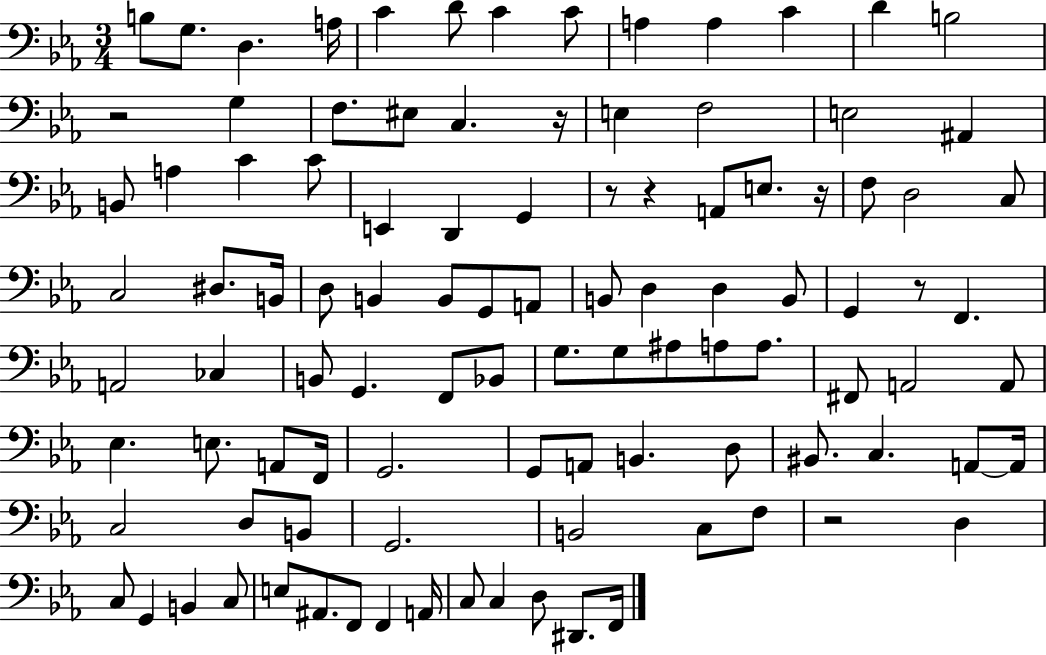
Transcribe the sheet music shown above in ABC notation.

X:1
T:
M:3/4
L:1/8
K:Eb clef=bass
=B, G,3/2 D,3 =A,/2 | C2 D C2 C | =A,2 =A,2 C2 | D2 =B,4 |
z4 G,2 | F,3/2 ^E, C,3 z/2 | =E,2 F,4 | =E,4 ^A,,2 |
=B,, =A,2 C2 C | =E,,2 D,,2 G,,2 | z z2 =A,, =E,3/2 z/2 | F, D,4 C, |
C,4 ^D,3/2 =B,,/2 | D, =B,,2 =B,, G,, =A,, | =B,, D,2 D,2 =B,, | G,,2 z F,,3 |
=A,,4 _C,2 | =B,, G,,3 F,, _B,, | G,3/2 G, ^A, =A, =A,3/2 | ^F,, =A,,4 =A,, |
E,3 =E,3/2 =A,, F,,/2 | G,,6 | G,, =A,, =B,,3 D, | ^B,,3/2 C,3 =A,,- =A,,/2 |
C,4 D, =B,, | G,,6 | =B,,4 C, F, | z4 D,2 |
C, G,,2 =B,,2 C, | =E, ^A,,3/2 F,, F,,2 =A,,/2 | C, C,2 D, ^D,,3/2 F,,/2 |]